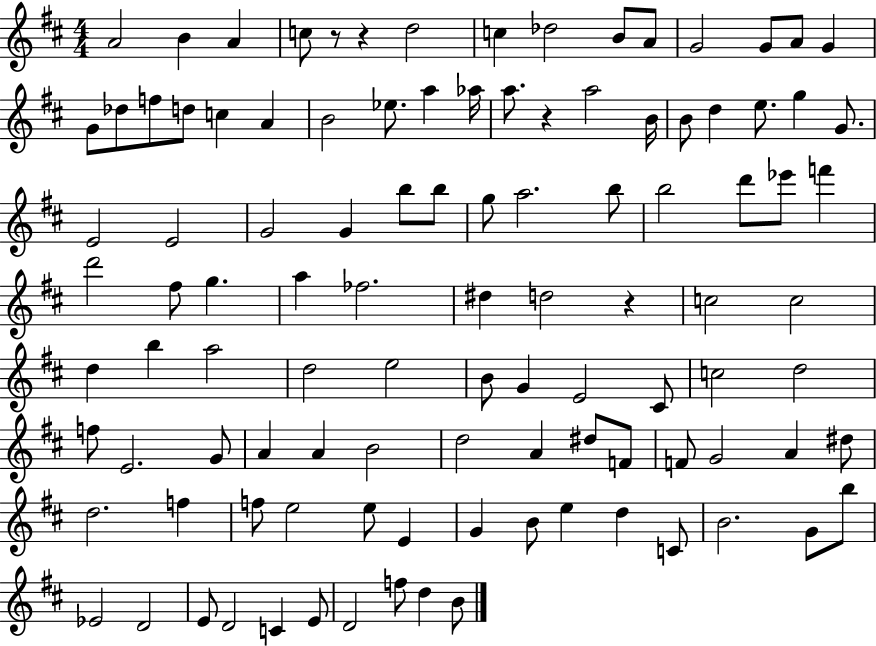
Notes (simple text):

A4/h B4/q A4/q C5/e R/e R/q D5/h C5/q Db5/h B4/e A4/e G4/h G4/e A4/e G4/q G4/e Db5/e F5/e D5/e C5/q A4/q B4/h Eb5/e. A5/q Ab5/s A5/e. R/q A5/h B4/s B4/e D5/q E5/e. G5/q G4/e. E4/h E4/h G4/h G4/q B5/e B5/e G5/e A5/h. B5/e B5/h D6/e Eb6/e F6/q D6/h F#5/e G5/q. A5/q Fb5/h. D#5/q D5/h R/q C5/h C5/h D5/q B5/q A5/h D5/h E5/h B4/e G4/q E4/h C#4/e C5/h D5/h F5/e E4/h. G4/e A4/q A4/q B4/h D5/h A4/q D#5/e F4/e F4/e G4/h A4/q D#5/e D5/h. F5/q F5/e E5/h E5/e E4/q G4/q B4/e E5/q D5/q C4/e B4/h. G4/e B5/e Eb4/h D4/h E4/e D4/h C4/q E4/e D4/h F5/e D5/q B4/e